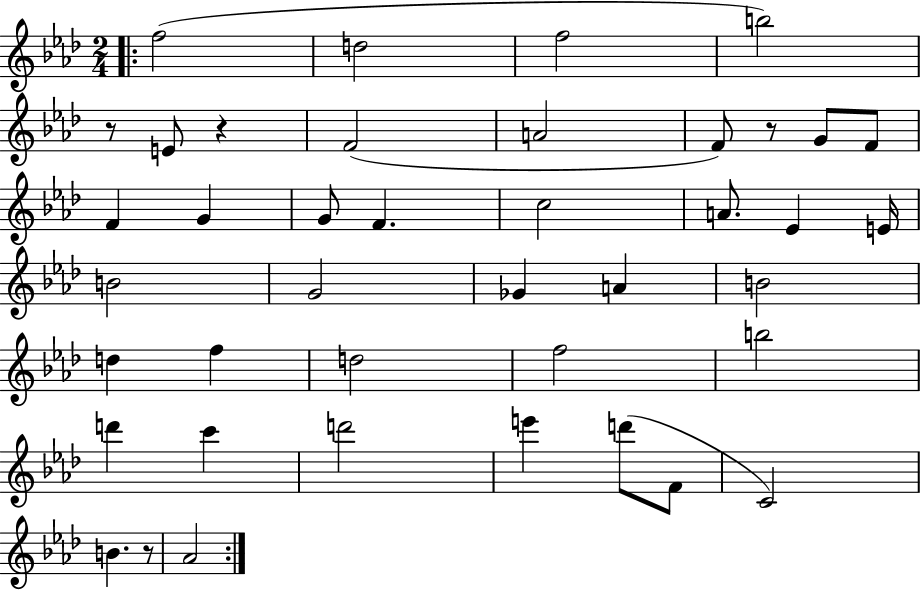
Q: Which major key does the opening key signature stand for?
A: Ab major